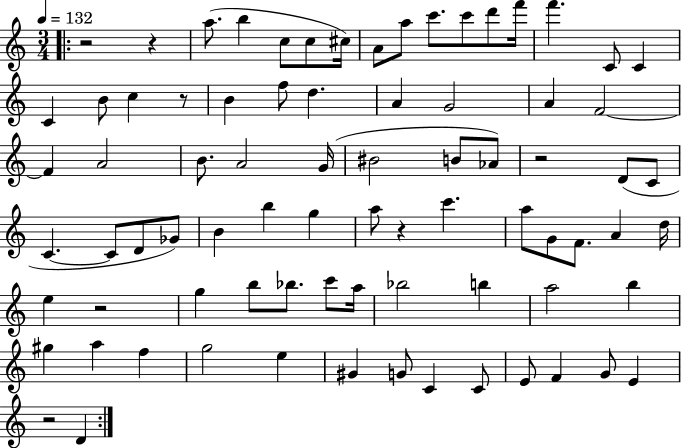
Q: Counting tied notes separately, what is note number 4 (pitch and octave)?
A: C5